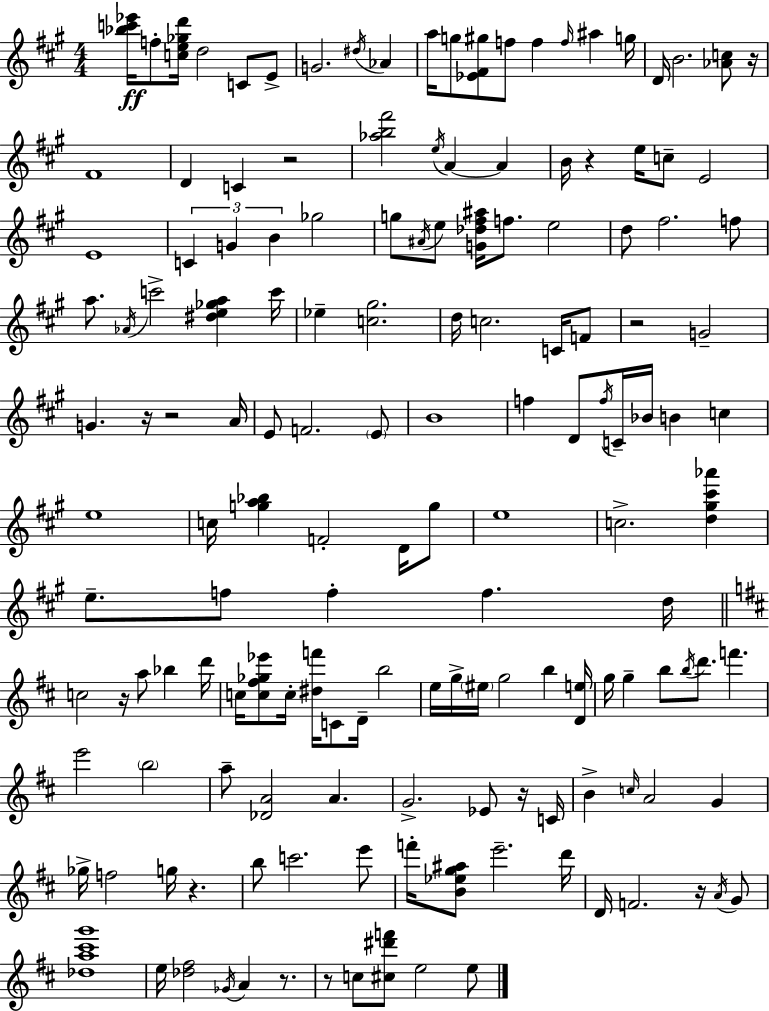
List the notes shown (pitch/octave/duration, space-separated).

[Bb5,C6,Eb6]/s F5/e [C5,E5,Gb5,D6]/s D5/h C4/e E4/e G4/h. {D#5/s} Ab4/q A5/s G5/e [Eb4,F#4,G#5]/e F5/e F5/q {F5/s} A#5/q G5/s D4/s B4/h. [Ab4,C5]/e R/s F#4/w D4/q C4/q R/h [Ab5,B5,F#6]/h {E5/s} A4/q A4/q B4/s R/q E5/s C5/e E4/h E4/w 3(C4/q G4/q B4/q) Gb5/h G5/e {A#4/s} E5/e [G4,Db5,F#5,A#5]/s F5/e. E5/h D5/e F#5/h. F5/e A5/e. {Ab4/s} C6/h [D#5,E5,Gb5,A5]/q C6/s Eb5/q [C5,G#5]/h. D5/s C5/h. C4/s F4/e R/h G4/h G4/q. R/s R/h A4/s E4/e F4/h. E4/e B4/w F5/q D4/e {F5/s} C4/s Bb4/s B4/q C5/q E5/w C5/s [G5,A5,Bb5]/q F4/h D4/s G5/e E5/w C5/h. [D5,G#5,C#6,Ab6]/q E5/e. F5/e F5/q F5/q. D5/s C5/h R/s A5/e Bb5/q D6/s C5/s [C5,F#5,Gb5,Eb6]/e C5/s [D#5,F6]/s C4/e D4/s B5/h E5/s G5/s E#5/s G5/h B5/q [D4,E5]/s G5/s G5/q B5/e {B5/s} D6/e. F6/q. E6/h B5/h A5/e [Db4,A4]/h A4/q. G4/h. Eb4/e R/s C4/s B4/q {C5/s} A4/h G4/q Gb5/s F5/h G5/s R/q. B5/e C6/h. E6/e F6/s [B4,Eb5,G5,A#5]/e E6/h. D6/s D4/s F4/h. R/s {A4/s} G4/e [Db5,A5,C#6,G6]/w E5/s [Db5,F#5]/h {Gb4/s} A4/q R/e. R/e C5/e [C#5,D#6,F6]/e E5/h E5/e